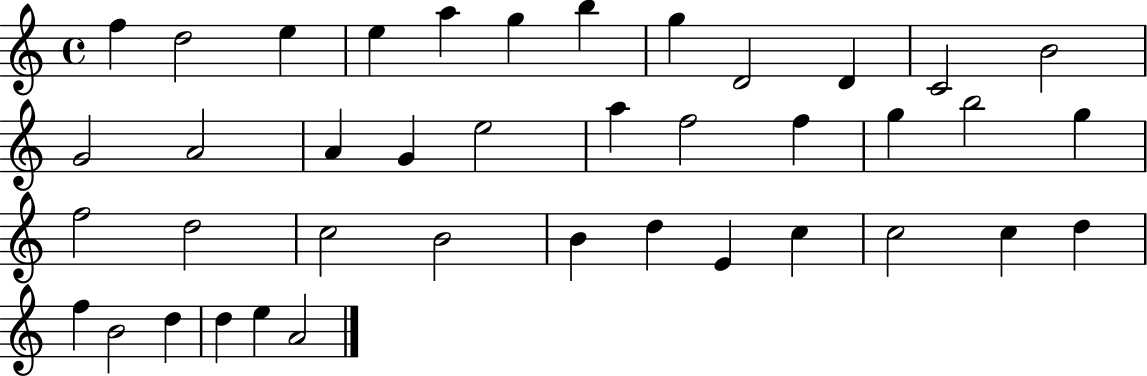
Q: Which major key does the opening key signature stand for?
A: C major